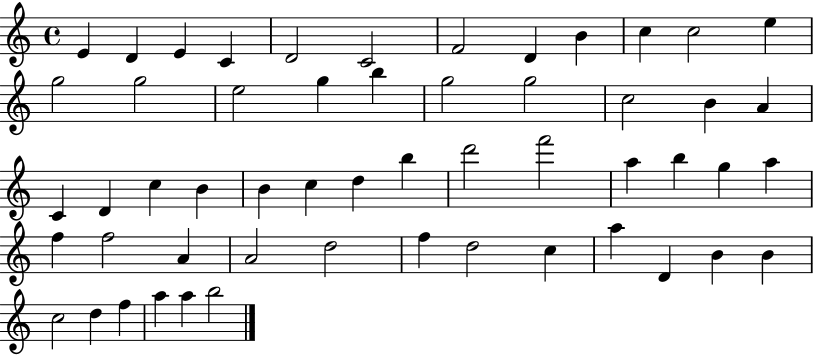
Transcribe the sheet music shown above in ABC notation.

X:1
T:
M:C
L:1/8
K:C
E2 D2 E2 C2 | D4 C4 | F4 D2 B2 | c2 c4 e2 |
g4 g4 | e4 g2 b2 | g4 g4 | c4 B2 A2 |
C2 D2 c2 B2 | B2 c2 d2 b2 | d'4 f'4 | a2 b2 g2 a2 |
f2 f4 A2 | A4 d4 | f2 d4 c2 | a2 D2 B2 B2 |
c4 d2 f2 | a2 a2 b4 |]